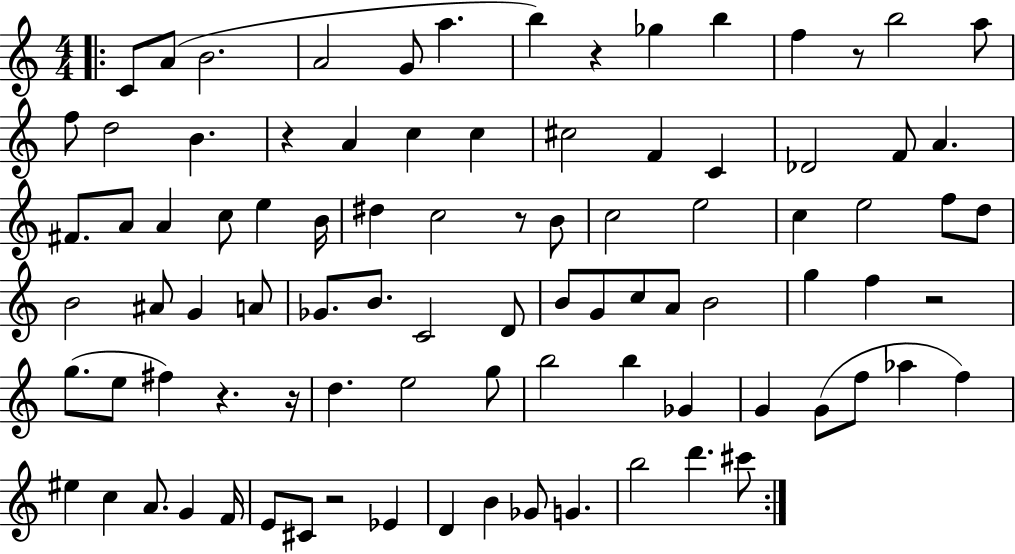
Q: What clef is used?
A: treble